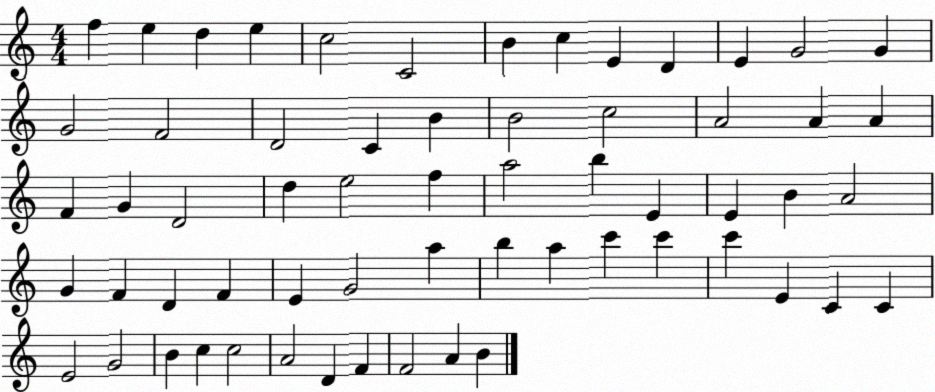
X:1
T:
M:4/4
L:1/8
K:C
f2 e2 d2 e2 | c4 C4 | B2 c2 E2 D2 | E2 G4 G2 |
G4 F4 | D4 C2 B2 | B4 c4 | A4 A2 A2 |
F2 G2 D4 | d2 e4 f2 | a4 b2 E2 | E2 B2 A4 |
G2 F2 D2 F2 | E2 G4 a2 | b2 a2 c'2 c'2 | c'2 E2 C2 C2 |
E4 G4 | B2 c2 c4 | A4 D2 F2 | F4 A2 B2 |]